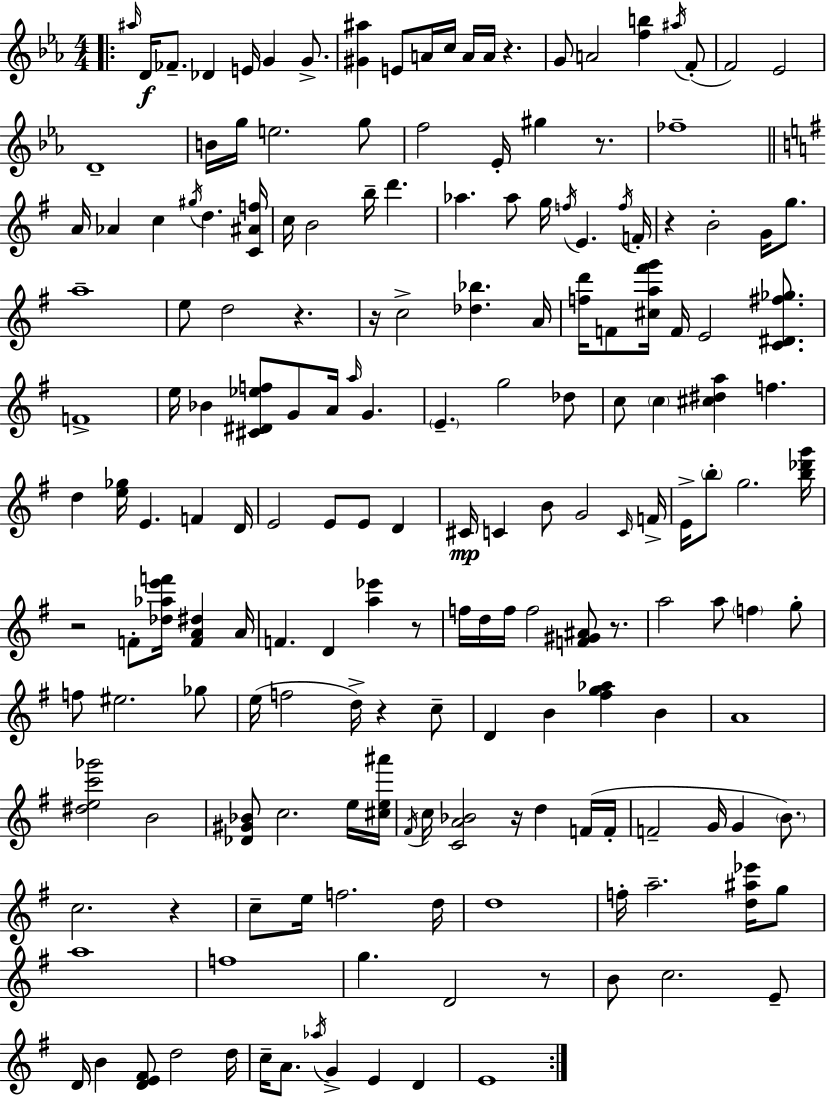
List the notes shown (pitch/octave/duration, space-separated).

{A#5/s} D4/s Fb4/e. Db4/q E4/s G4/q G4/e. [G#4,A#5]/q E4/e A4/s C5/s A4/s A4/s R/q. G4/e A4/h [F5,B5]/q {A#5/s} F4/e F4/h Eb4/h D4/w B4/s G5/s E5/h. G5/e F5/h Eb4/s G#5/q R/e. Fb5/w A4/s Ab4/q C5/q {G#5/s} D5/q. [C4,A#4,F5]/s C5/s B4/h B5/s D6/q. Ab5/q. Ab5/e G5/s {F5/s} E4/q. {F5/s} F4/s R/q B4/h G4/s G5/e. A5/w E5/e D5/h R/q. R/s C5/h [Db5,Bb5]/q. A4/s [F5,D6]/s F4/e [C#5,A5,F#6,G6]/s F4/s E4/h [C4,D#4,F#5,Gb5]/e. F4/w E5/s Bb4/q [C#4,D#4,Eb5,F5]/e G4/e A4/s {A5/s} G4/q. E4/q. G5/h Db5/e C5/e C5/q [C#5,D#5,A5]/q F5/q. D5/q [E5,Gb5]/s E4/q. F4/q D4/s E4/h E4/e E4/e D4/q C#4/s C4/q B4/e G4/h {C4/s} F4/s E4/s B5/e G5/h. [B5,Db6,G6]/s R/h F4/e [Db5,Ab5,E6,F6]/s [F4,A4,D#5]/q A4/s F4/q. D4/q [A5,Eb6]/q R/e F5/s D5/s F5/s F5/h [F4,G#4,A#4]/e R/e. A5/h A5/e F5/q G5/e F5/e E#5/h. Gb5/e E5/s F5/h D5/s R/q C5/e D4/q B4/q [F#5,G5,Ab5]/q B4/q A4/w [D#5,E5,C6,Gb6]/h B4/h [Db4,G#4,Bb4]/e C5/h. E5/s [C#5,E5,A#6]/s {F#4/s} C5/s [C4,A4,Bb4]/h R/s D5/q F4/s F4/s F4/h G4/s G4/q B4/e. C5/h. R/q C5/e E5/s F5/h. D5/s D5/w F5/s A5/h. [D5,A#5,Eb6]/s G5/e A5/w F5/w G5/q. D4/h R/e B4/e C5/h. E4/e D4/s B4/q [D4,E4,F#4]/e D5/h D5/s C5/s A4/e. {Ab5/s} G4/q E4/q D4/q E4/w